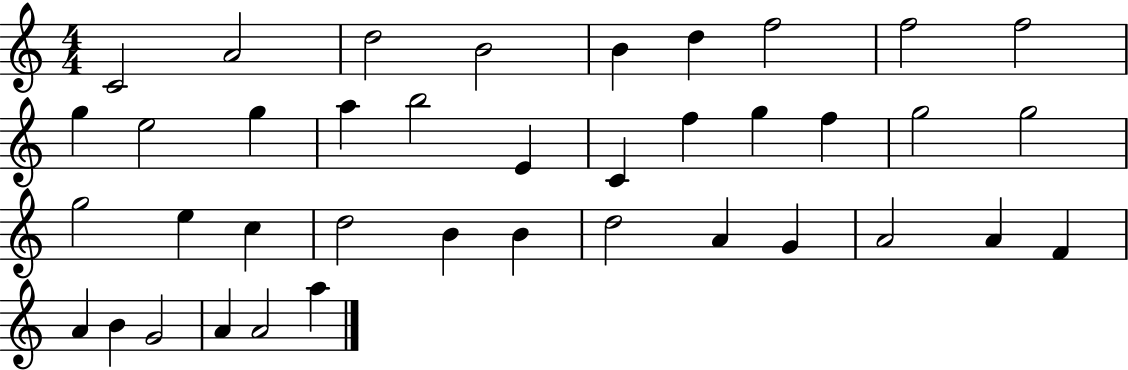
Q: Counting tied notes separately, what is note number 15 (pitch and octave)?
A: E4